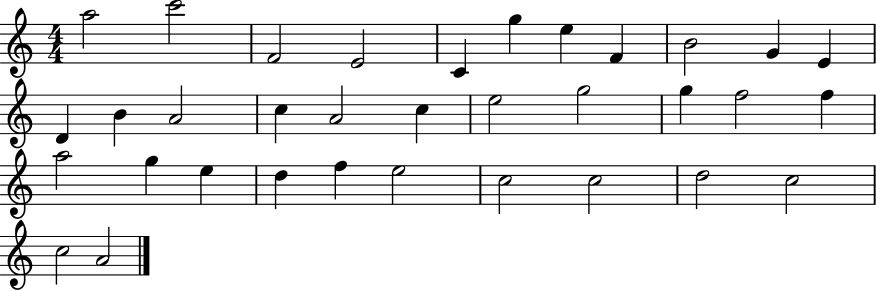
X:1
T:
M:4/4
L:1/8
K:C
a4 c'4 | F4 E4 | C2 g2 e2 F2 | B4 G2 E2 |
D2 B2 A4 | c2 A4 c2 | e4 g4 | g2 f4 f2 |
a4 g2 e2 | d2 f2 e4 | c4 c4 | d4 c4 |
c4 A4 |]